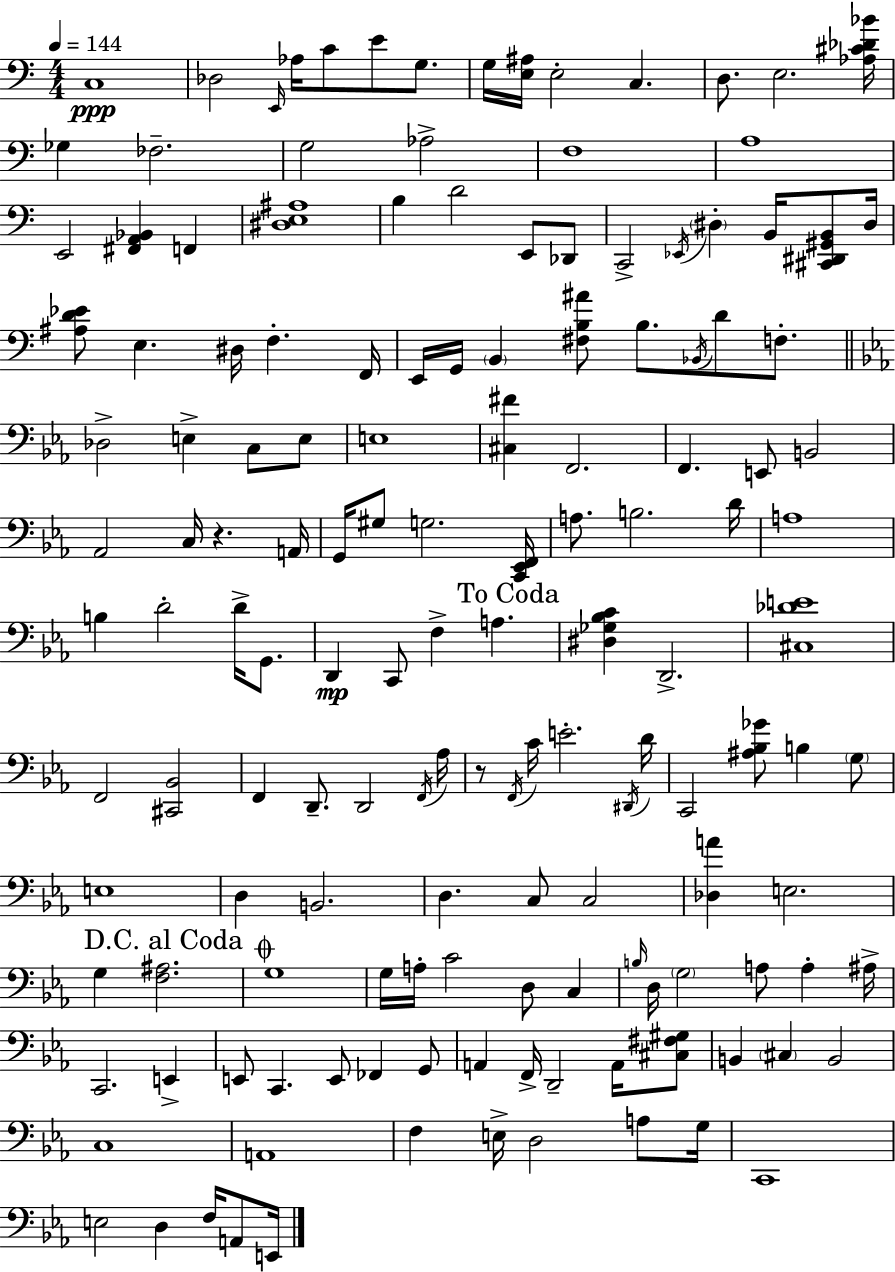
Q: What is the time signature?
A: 4/4